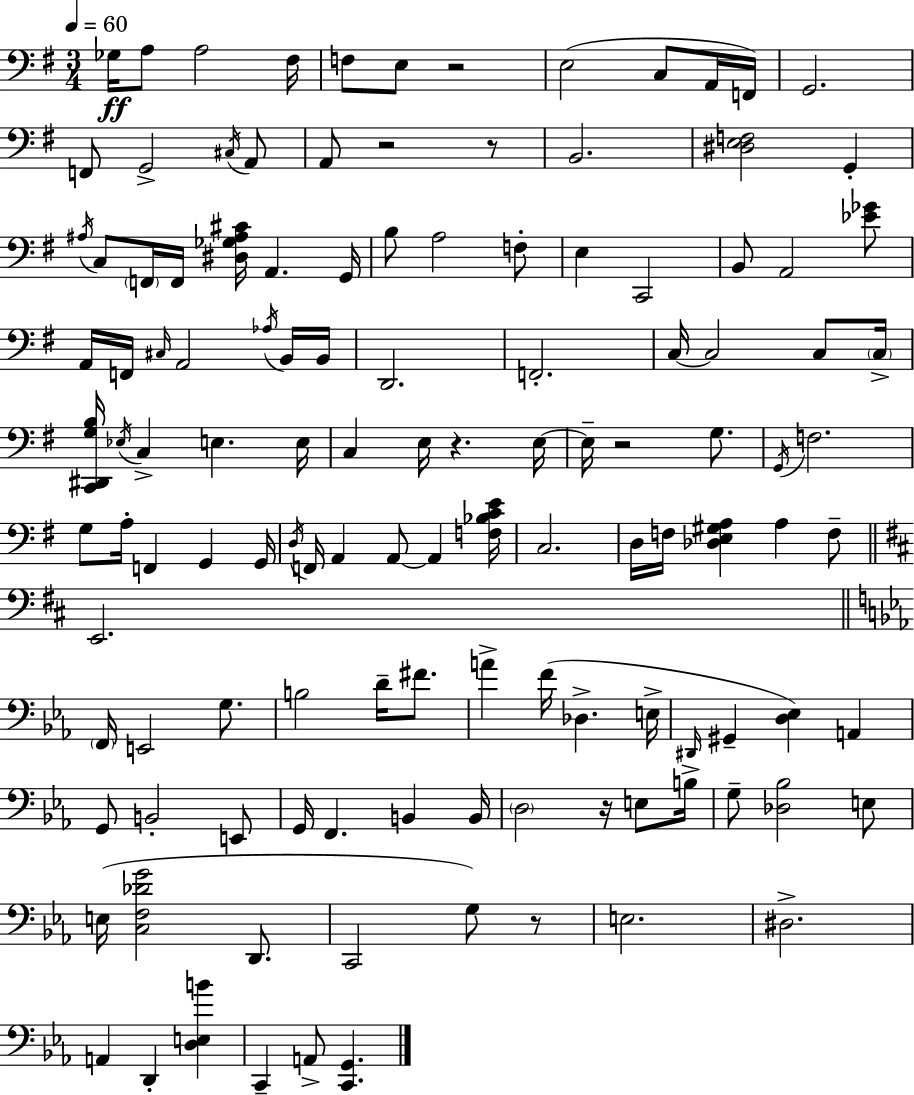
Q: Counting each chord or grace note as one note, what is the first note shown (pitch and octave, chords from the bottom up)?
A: Gb3